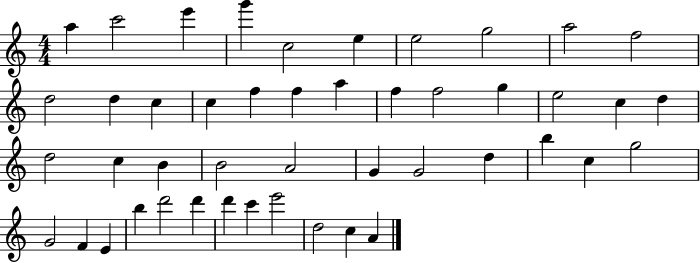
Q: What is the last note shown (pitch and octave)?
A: A4